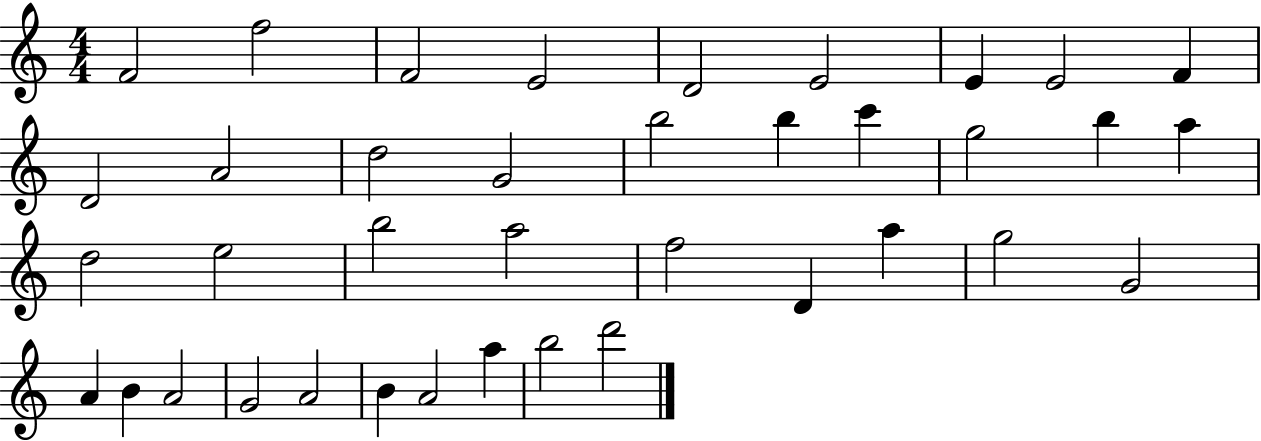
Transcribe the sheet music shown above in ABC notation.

X:1
T:
M:4/4
L:1/8
K:C
F4 f4 | F4 E4 | D4 E4 | E2 E4 F2 |
D4 A4 | d4 G4 | b4 b2 c'2 | g4 b2 a2 |
d4 e4 | b4 a4 | f4 D2 a2 | g4 G4 |
A2 B2 A4 | G4 A4 | B2 A4 a2 | b4 d'4 |]